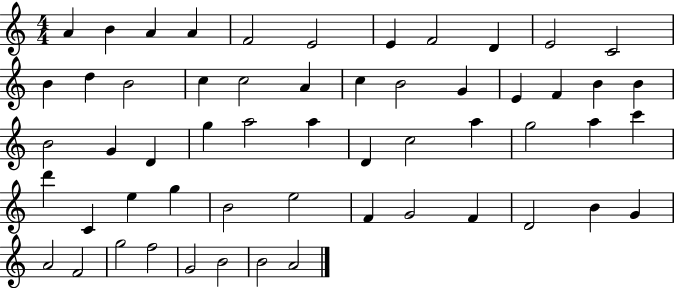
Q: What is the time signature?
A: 4/4